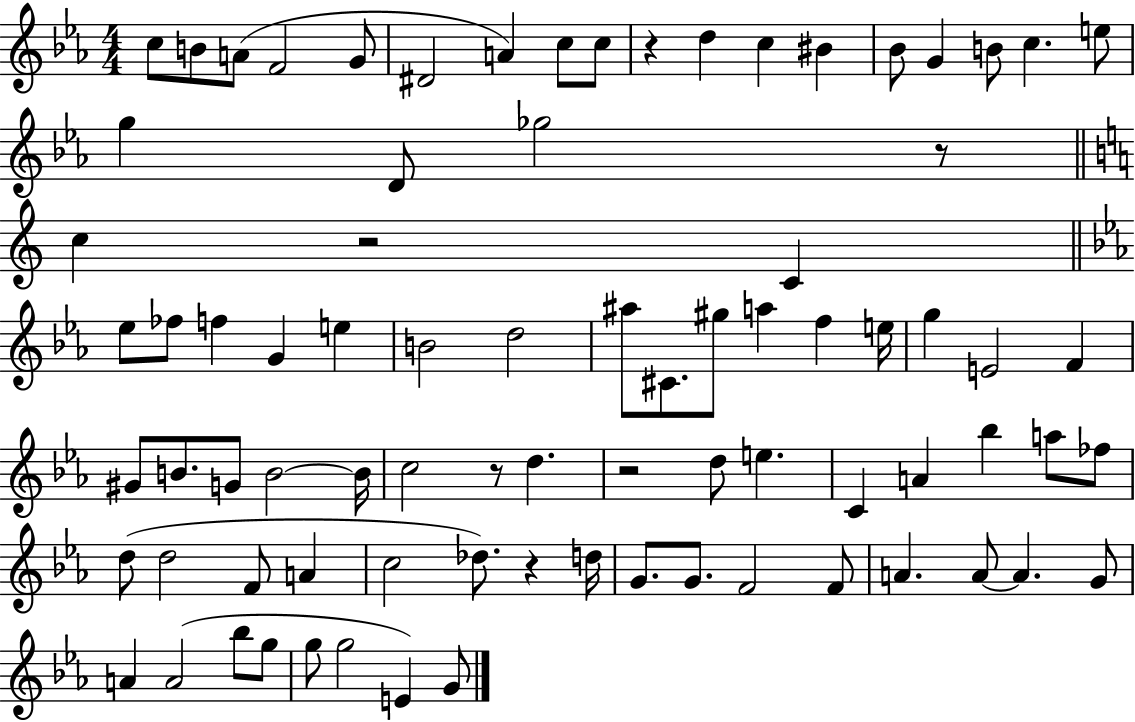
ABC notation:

X:1
T:
M:4/4
L:1/8
K:Eb
c =B (=A F4 G | ^D4 =A2) c c | z2 d2 c2 ^B2 | B G2 =B c3 =e |
g2 D _g4 z ||
K:C
c2 z4 C2 ||
K:Eb
e _f =f2 G2 =e2 | =B4 d4 | ^a ^C3/2 ^g =a2 f2 =e/2 | g2 =E4 F2 |
^G =B3/2 =G =B4- =B/2 | c4 z d3 | z4 d =e3 | C2 =A2 b2 =a _f |
(d d4 F =A2 | c4 _d3/2) z2 =d/2 | G3/2 G3/2 F4 F | =A3 =A- =A3 G |
=A2 (=A4 b g | g g4 =E2) G |]